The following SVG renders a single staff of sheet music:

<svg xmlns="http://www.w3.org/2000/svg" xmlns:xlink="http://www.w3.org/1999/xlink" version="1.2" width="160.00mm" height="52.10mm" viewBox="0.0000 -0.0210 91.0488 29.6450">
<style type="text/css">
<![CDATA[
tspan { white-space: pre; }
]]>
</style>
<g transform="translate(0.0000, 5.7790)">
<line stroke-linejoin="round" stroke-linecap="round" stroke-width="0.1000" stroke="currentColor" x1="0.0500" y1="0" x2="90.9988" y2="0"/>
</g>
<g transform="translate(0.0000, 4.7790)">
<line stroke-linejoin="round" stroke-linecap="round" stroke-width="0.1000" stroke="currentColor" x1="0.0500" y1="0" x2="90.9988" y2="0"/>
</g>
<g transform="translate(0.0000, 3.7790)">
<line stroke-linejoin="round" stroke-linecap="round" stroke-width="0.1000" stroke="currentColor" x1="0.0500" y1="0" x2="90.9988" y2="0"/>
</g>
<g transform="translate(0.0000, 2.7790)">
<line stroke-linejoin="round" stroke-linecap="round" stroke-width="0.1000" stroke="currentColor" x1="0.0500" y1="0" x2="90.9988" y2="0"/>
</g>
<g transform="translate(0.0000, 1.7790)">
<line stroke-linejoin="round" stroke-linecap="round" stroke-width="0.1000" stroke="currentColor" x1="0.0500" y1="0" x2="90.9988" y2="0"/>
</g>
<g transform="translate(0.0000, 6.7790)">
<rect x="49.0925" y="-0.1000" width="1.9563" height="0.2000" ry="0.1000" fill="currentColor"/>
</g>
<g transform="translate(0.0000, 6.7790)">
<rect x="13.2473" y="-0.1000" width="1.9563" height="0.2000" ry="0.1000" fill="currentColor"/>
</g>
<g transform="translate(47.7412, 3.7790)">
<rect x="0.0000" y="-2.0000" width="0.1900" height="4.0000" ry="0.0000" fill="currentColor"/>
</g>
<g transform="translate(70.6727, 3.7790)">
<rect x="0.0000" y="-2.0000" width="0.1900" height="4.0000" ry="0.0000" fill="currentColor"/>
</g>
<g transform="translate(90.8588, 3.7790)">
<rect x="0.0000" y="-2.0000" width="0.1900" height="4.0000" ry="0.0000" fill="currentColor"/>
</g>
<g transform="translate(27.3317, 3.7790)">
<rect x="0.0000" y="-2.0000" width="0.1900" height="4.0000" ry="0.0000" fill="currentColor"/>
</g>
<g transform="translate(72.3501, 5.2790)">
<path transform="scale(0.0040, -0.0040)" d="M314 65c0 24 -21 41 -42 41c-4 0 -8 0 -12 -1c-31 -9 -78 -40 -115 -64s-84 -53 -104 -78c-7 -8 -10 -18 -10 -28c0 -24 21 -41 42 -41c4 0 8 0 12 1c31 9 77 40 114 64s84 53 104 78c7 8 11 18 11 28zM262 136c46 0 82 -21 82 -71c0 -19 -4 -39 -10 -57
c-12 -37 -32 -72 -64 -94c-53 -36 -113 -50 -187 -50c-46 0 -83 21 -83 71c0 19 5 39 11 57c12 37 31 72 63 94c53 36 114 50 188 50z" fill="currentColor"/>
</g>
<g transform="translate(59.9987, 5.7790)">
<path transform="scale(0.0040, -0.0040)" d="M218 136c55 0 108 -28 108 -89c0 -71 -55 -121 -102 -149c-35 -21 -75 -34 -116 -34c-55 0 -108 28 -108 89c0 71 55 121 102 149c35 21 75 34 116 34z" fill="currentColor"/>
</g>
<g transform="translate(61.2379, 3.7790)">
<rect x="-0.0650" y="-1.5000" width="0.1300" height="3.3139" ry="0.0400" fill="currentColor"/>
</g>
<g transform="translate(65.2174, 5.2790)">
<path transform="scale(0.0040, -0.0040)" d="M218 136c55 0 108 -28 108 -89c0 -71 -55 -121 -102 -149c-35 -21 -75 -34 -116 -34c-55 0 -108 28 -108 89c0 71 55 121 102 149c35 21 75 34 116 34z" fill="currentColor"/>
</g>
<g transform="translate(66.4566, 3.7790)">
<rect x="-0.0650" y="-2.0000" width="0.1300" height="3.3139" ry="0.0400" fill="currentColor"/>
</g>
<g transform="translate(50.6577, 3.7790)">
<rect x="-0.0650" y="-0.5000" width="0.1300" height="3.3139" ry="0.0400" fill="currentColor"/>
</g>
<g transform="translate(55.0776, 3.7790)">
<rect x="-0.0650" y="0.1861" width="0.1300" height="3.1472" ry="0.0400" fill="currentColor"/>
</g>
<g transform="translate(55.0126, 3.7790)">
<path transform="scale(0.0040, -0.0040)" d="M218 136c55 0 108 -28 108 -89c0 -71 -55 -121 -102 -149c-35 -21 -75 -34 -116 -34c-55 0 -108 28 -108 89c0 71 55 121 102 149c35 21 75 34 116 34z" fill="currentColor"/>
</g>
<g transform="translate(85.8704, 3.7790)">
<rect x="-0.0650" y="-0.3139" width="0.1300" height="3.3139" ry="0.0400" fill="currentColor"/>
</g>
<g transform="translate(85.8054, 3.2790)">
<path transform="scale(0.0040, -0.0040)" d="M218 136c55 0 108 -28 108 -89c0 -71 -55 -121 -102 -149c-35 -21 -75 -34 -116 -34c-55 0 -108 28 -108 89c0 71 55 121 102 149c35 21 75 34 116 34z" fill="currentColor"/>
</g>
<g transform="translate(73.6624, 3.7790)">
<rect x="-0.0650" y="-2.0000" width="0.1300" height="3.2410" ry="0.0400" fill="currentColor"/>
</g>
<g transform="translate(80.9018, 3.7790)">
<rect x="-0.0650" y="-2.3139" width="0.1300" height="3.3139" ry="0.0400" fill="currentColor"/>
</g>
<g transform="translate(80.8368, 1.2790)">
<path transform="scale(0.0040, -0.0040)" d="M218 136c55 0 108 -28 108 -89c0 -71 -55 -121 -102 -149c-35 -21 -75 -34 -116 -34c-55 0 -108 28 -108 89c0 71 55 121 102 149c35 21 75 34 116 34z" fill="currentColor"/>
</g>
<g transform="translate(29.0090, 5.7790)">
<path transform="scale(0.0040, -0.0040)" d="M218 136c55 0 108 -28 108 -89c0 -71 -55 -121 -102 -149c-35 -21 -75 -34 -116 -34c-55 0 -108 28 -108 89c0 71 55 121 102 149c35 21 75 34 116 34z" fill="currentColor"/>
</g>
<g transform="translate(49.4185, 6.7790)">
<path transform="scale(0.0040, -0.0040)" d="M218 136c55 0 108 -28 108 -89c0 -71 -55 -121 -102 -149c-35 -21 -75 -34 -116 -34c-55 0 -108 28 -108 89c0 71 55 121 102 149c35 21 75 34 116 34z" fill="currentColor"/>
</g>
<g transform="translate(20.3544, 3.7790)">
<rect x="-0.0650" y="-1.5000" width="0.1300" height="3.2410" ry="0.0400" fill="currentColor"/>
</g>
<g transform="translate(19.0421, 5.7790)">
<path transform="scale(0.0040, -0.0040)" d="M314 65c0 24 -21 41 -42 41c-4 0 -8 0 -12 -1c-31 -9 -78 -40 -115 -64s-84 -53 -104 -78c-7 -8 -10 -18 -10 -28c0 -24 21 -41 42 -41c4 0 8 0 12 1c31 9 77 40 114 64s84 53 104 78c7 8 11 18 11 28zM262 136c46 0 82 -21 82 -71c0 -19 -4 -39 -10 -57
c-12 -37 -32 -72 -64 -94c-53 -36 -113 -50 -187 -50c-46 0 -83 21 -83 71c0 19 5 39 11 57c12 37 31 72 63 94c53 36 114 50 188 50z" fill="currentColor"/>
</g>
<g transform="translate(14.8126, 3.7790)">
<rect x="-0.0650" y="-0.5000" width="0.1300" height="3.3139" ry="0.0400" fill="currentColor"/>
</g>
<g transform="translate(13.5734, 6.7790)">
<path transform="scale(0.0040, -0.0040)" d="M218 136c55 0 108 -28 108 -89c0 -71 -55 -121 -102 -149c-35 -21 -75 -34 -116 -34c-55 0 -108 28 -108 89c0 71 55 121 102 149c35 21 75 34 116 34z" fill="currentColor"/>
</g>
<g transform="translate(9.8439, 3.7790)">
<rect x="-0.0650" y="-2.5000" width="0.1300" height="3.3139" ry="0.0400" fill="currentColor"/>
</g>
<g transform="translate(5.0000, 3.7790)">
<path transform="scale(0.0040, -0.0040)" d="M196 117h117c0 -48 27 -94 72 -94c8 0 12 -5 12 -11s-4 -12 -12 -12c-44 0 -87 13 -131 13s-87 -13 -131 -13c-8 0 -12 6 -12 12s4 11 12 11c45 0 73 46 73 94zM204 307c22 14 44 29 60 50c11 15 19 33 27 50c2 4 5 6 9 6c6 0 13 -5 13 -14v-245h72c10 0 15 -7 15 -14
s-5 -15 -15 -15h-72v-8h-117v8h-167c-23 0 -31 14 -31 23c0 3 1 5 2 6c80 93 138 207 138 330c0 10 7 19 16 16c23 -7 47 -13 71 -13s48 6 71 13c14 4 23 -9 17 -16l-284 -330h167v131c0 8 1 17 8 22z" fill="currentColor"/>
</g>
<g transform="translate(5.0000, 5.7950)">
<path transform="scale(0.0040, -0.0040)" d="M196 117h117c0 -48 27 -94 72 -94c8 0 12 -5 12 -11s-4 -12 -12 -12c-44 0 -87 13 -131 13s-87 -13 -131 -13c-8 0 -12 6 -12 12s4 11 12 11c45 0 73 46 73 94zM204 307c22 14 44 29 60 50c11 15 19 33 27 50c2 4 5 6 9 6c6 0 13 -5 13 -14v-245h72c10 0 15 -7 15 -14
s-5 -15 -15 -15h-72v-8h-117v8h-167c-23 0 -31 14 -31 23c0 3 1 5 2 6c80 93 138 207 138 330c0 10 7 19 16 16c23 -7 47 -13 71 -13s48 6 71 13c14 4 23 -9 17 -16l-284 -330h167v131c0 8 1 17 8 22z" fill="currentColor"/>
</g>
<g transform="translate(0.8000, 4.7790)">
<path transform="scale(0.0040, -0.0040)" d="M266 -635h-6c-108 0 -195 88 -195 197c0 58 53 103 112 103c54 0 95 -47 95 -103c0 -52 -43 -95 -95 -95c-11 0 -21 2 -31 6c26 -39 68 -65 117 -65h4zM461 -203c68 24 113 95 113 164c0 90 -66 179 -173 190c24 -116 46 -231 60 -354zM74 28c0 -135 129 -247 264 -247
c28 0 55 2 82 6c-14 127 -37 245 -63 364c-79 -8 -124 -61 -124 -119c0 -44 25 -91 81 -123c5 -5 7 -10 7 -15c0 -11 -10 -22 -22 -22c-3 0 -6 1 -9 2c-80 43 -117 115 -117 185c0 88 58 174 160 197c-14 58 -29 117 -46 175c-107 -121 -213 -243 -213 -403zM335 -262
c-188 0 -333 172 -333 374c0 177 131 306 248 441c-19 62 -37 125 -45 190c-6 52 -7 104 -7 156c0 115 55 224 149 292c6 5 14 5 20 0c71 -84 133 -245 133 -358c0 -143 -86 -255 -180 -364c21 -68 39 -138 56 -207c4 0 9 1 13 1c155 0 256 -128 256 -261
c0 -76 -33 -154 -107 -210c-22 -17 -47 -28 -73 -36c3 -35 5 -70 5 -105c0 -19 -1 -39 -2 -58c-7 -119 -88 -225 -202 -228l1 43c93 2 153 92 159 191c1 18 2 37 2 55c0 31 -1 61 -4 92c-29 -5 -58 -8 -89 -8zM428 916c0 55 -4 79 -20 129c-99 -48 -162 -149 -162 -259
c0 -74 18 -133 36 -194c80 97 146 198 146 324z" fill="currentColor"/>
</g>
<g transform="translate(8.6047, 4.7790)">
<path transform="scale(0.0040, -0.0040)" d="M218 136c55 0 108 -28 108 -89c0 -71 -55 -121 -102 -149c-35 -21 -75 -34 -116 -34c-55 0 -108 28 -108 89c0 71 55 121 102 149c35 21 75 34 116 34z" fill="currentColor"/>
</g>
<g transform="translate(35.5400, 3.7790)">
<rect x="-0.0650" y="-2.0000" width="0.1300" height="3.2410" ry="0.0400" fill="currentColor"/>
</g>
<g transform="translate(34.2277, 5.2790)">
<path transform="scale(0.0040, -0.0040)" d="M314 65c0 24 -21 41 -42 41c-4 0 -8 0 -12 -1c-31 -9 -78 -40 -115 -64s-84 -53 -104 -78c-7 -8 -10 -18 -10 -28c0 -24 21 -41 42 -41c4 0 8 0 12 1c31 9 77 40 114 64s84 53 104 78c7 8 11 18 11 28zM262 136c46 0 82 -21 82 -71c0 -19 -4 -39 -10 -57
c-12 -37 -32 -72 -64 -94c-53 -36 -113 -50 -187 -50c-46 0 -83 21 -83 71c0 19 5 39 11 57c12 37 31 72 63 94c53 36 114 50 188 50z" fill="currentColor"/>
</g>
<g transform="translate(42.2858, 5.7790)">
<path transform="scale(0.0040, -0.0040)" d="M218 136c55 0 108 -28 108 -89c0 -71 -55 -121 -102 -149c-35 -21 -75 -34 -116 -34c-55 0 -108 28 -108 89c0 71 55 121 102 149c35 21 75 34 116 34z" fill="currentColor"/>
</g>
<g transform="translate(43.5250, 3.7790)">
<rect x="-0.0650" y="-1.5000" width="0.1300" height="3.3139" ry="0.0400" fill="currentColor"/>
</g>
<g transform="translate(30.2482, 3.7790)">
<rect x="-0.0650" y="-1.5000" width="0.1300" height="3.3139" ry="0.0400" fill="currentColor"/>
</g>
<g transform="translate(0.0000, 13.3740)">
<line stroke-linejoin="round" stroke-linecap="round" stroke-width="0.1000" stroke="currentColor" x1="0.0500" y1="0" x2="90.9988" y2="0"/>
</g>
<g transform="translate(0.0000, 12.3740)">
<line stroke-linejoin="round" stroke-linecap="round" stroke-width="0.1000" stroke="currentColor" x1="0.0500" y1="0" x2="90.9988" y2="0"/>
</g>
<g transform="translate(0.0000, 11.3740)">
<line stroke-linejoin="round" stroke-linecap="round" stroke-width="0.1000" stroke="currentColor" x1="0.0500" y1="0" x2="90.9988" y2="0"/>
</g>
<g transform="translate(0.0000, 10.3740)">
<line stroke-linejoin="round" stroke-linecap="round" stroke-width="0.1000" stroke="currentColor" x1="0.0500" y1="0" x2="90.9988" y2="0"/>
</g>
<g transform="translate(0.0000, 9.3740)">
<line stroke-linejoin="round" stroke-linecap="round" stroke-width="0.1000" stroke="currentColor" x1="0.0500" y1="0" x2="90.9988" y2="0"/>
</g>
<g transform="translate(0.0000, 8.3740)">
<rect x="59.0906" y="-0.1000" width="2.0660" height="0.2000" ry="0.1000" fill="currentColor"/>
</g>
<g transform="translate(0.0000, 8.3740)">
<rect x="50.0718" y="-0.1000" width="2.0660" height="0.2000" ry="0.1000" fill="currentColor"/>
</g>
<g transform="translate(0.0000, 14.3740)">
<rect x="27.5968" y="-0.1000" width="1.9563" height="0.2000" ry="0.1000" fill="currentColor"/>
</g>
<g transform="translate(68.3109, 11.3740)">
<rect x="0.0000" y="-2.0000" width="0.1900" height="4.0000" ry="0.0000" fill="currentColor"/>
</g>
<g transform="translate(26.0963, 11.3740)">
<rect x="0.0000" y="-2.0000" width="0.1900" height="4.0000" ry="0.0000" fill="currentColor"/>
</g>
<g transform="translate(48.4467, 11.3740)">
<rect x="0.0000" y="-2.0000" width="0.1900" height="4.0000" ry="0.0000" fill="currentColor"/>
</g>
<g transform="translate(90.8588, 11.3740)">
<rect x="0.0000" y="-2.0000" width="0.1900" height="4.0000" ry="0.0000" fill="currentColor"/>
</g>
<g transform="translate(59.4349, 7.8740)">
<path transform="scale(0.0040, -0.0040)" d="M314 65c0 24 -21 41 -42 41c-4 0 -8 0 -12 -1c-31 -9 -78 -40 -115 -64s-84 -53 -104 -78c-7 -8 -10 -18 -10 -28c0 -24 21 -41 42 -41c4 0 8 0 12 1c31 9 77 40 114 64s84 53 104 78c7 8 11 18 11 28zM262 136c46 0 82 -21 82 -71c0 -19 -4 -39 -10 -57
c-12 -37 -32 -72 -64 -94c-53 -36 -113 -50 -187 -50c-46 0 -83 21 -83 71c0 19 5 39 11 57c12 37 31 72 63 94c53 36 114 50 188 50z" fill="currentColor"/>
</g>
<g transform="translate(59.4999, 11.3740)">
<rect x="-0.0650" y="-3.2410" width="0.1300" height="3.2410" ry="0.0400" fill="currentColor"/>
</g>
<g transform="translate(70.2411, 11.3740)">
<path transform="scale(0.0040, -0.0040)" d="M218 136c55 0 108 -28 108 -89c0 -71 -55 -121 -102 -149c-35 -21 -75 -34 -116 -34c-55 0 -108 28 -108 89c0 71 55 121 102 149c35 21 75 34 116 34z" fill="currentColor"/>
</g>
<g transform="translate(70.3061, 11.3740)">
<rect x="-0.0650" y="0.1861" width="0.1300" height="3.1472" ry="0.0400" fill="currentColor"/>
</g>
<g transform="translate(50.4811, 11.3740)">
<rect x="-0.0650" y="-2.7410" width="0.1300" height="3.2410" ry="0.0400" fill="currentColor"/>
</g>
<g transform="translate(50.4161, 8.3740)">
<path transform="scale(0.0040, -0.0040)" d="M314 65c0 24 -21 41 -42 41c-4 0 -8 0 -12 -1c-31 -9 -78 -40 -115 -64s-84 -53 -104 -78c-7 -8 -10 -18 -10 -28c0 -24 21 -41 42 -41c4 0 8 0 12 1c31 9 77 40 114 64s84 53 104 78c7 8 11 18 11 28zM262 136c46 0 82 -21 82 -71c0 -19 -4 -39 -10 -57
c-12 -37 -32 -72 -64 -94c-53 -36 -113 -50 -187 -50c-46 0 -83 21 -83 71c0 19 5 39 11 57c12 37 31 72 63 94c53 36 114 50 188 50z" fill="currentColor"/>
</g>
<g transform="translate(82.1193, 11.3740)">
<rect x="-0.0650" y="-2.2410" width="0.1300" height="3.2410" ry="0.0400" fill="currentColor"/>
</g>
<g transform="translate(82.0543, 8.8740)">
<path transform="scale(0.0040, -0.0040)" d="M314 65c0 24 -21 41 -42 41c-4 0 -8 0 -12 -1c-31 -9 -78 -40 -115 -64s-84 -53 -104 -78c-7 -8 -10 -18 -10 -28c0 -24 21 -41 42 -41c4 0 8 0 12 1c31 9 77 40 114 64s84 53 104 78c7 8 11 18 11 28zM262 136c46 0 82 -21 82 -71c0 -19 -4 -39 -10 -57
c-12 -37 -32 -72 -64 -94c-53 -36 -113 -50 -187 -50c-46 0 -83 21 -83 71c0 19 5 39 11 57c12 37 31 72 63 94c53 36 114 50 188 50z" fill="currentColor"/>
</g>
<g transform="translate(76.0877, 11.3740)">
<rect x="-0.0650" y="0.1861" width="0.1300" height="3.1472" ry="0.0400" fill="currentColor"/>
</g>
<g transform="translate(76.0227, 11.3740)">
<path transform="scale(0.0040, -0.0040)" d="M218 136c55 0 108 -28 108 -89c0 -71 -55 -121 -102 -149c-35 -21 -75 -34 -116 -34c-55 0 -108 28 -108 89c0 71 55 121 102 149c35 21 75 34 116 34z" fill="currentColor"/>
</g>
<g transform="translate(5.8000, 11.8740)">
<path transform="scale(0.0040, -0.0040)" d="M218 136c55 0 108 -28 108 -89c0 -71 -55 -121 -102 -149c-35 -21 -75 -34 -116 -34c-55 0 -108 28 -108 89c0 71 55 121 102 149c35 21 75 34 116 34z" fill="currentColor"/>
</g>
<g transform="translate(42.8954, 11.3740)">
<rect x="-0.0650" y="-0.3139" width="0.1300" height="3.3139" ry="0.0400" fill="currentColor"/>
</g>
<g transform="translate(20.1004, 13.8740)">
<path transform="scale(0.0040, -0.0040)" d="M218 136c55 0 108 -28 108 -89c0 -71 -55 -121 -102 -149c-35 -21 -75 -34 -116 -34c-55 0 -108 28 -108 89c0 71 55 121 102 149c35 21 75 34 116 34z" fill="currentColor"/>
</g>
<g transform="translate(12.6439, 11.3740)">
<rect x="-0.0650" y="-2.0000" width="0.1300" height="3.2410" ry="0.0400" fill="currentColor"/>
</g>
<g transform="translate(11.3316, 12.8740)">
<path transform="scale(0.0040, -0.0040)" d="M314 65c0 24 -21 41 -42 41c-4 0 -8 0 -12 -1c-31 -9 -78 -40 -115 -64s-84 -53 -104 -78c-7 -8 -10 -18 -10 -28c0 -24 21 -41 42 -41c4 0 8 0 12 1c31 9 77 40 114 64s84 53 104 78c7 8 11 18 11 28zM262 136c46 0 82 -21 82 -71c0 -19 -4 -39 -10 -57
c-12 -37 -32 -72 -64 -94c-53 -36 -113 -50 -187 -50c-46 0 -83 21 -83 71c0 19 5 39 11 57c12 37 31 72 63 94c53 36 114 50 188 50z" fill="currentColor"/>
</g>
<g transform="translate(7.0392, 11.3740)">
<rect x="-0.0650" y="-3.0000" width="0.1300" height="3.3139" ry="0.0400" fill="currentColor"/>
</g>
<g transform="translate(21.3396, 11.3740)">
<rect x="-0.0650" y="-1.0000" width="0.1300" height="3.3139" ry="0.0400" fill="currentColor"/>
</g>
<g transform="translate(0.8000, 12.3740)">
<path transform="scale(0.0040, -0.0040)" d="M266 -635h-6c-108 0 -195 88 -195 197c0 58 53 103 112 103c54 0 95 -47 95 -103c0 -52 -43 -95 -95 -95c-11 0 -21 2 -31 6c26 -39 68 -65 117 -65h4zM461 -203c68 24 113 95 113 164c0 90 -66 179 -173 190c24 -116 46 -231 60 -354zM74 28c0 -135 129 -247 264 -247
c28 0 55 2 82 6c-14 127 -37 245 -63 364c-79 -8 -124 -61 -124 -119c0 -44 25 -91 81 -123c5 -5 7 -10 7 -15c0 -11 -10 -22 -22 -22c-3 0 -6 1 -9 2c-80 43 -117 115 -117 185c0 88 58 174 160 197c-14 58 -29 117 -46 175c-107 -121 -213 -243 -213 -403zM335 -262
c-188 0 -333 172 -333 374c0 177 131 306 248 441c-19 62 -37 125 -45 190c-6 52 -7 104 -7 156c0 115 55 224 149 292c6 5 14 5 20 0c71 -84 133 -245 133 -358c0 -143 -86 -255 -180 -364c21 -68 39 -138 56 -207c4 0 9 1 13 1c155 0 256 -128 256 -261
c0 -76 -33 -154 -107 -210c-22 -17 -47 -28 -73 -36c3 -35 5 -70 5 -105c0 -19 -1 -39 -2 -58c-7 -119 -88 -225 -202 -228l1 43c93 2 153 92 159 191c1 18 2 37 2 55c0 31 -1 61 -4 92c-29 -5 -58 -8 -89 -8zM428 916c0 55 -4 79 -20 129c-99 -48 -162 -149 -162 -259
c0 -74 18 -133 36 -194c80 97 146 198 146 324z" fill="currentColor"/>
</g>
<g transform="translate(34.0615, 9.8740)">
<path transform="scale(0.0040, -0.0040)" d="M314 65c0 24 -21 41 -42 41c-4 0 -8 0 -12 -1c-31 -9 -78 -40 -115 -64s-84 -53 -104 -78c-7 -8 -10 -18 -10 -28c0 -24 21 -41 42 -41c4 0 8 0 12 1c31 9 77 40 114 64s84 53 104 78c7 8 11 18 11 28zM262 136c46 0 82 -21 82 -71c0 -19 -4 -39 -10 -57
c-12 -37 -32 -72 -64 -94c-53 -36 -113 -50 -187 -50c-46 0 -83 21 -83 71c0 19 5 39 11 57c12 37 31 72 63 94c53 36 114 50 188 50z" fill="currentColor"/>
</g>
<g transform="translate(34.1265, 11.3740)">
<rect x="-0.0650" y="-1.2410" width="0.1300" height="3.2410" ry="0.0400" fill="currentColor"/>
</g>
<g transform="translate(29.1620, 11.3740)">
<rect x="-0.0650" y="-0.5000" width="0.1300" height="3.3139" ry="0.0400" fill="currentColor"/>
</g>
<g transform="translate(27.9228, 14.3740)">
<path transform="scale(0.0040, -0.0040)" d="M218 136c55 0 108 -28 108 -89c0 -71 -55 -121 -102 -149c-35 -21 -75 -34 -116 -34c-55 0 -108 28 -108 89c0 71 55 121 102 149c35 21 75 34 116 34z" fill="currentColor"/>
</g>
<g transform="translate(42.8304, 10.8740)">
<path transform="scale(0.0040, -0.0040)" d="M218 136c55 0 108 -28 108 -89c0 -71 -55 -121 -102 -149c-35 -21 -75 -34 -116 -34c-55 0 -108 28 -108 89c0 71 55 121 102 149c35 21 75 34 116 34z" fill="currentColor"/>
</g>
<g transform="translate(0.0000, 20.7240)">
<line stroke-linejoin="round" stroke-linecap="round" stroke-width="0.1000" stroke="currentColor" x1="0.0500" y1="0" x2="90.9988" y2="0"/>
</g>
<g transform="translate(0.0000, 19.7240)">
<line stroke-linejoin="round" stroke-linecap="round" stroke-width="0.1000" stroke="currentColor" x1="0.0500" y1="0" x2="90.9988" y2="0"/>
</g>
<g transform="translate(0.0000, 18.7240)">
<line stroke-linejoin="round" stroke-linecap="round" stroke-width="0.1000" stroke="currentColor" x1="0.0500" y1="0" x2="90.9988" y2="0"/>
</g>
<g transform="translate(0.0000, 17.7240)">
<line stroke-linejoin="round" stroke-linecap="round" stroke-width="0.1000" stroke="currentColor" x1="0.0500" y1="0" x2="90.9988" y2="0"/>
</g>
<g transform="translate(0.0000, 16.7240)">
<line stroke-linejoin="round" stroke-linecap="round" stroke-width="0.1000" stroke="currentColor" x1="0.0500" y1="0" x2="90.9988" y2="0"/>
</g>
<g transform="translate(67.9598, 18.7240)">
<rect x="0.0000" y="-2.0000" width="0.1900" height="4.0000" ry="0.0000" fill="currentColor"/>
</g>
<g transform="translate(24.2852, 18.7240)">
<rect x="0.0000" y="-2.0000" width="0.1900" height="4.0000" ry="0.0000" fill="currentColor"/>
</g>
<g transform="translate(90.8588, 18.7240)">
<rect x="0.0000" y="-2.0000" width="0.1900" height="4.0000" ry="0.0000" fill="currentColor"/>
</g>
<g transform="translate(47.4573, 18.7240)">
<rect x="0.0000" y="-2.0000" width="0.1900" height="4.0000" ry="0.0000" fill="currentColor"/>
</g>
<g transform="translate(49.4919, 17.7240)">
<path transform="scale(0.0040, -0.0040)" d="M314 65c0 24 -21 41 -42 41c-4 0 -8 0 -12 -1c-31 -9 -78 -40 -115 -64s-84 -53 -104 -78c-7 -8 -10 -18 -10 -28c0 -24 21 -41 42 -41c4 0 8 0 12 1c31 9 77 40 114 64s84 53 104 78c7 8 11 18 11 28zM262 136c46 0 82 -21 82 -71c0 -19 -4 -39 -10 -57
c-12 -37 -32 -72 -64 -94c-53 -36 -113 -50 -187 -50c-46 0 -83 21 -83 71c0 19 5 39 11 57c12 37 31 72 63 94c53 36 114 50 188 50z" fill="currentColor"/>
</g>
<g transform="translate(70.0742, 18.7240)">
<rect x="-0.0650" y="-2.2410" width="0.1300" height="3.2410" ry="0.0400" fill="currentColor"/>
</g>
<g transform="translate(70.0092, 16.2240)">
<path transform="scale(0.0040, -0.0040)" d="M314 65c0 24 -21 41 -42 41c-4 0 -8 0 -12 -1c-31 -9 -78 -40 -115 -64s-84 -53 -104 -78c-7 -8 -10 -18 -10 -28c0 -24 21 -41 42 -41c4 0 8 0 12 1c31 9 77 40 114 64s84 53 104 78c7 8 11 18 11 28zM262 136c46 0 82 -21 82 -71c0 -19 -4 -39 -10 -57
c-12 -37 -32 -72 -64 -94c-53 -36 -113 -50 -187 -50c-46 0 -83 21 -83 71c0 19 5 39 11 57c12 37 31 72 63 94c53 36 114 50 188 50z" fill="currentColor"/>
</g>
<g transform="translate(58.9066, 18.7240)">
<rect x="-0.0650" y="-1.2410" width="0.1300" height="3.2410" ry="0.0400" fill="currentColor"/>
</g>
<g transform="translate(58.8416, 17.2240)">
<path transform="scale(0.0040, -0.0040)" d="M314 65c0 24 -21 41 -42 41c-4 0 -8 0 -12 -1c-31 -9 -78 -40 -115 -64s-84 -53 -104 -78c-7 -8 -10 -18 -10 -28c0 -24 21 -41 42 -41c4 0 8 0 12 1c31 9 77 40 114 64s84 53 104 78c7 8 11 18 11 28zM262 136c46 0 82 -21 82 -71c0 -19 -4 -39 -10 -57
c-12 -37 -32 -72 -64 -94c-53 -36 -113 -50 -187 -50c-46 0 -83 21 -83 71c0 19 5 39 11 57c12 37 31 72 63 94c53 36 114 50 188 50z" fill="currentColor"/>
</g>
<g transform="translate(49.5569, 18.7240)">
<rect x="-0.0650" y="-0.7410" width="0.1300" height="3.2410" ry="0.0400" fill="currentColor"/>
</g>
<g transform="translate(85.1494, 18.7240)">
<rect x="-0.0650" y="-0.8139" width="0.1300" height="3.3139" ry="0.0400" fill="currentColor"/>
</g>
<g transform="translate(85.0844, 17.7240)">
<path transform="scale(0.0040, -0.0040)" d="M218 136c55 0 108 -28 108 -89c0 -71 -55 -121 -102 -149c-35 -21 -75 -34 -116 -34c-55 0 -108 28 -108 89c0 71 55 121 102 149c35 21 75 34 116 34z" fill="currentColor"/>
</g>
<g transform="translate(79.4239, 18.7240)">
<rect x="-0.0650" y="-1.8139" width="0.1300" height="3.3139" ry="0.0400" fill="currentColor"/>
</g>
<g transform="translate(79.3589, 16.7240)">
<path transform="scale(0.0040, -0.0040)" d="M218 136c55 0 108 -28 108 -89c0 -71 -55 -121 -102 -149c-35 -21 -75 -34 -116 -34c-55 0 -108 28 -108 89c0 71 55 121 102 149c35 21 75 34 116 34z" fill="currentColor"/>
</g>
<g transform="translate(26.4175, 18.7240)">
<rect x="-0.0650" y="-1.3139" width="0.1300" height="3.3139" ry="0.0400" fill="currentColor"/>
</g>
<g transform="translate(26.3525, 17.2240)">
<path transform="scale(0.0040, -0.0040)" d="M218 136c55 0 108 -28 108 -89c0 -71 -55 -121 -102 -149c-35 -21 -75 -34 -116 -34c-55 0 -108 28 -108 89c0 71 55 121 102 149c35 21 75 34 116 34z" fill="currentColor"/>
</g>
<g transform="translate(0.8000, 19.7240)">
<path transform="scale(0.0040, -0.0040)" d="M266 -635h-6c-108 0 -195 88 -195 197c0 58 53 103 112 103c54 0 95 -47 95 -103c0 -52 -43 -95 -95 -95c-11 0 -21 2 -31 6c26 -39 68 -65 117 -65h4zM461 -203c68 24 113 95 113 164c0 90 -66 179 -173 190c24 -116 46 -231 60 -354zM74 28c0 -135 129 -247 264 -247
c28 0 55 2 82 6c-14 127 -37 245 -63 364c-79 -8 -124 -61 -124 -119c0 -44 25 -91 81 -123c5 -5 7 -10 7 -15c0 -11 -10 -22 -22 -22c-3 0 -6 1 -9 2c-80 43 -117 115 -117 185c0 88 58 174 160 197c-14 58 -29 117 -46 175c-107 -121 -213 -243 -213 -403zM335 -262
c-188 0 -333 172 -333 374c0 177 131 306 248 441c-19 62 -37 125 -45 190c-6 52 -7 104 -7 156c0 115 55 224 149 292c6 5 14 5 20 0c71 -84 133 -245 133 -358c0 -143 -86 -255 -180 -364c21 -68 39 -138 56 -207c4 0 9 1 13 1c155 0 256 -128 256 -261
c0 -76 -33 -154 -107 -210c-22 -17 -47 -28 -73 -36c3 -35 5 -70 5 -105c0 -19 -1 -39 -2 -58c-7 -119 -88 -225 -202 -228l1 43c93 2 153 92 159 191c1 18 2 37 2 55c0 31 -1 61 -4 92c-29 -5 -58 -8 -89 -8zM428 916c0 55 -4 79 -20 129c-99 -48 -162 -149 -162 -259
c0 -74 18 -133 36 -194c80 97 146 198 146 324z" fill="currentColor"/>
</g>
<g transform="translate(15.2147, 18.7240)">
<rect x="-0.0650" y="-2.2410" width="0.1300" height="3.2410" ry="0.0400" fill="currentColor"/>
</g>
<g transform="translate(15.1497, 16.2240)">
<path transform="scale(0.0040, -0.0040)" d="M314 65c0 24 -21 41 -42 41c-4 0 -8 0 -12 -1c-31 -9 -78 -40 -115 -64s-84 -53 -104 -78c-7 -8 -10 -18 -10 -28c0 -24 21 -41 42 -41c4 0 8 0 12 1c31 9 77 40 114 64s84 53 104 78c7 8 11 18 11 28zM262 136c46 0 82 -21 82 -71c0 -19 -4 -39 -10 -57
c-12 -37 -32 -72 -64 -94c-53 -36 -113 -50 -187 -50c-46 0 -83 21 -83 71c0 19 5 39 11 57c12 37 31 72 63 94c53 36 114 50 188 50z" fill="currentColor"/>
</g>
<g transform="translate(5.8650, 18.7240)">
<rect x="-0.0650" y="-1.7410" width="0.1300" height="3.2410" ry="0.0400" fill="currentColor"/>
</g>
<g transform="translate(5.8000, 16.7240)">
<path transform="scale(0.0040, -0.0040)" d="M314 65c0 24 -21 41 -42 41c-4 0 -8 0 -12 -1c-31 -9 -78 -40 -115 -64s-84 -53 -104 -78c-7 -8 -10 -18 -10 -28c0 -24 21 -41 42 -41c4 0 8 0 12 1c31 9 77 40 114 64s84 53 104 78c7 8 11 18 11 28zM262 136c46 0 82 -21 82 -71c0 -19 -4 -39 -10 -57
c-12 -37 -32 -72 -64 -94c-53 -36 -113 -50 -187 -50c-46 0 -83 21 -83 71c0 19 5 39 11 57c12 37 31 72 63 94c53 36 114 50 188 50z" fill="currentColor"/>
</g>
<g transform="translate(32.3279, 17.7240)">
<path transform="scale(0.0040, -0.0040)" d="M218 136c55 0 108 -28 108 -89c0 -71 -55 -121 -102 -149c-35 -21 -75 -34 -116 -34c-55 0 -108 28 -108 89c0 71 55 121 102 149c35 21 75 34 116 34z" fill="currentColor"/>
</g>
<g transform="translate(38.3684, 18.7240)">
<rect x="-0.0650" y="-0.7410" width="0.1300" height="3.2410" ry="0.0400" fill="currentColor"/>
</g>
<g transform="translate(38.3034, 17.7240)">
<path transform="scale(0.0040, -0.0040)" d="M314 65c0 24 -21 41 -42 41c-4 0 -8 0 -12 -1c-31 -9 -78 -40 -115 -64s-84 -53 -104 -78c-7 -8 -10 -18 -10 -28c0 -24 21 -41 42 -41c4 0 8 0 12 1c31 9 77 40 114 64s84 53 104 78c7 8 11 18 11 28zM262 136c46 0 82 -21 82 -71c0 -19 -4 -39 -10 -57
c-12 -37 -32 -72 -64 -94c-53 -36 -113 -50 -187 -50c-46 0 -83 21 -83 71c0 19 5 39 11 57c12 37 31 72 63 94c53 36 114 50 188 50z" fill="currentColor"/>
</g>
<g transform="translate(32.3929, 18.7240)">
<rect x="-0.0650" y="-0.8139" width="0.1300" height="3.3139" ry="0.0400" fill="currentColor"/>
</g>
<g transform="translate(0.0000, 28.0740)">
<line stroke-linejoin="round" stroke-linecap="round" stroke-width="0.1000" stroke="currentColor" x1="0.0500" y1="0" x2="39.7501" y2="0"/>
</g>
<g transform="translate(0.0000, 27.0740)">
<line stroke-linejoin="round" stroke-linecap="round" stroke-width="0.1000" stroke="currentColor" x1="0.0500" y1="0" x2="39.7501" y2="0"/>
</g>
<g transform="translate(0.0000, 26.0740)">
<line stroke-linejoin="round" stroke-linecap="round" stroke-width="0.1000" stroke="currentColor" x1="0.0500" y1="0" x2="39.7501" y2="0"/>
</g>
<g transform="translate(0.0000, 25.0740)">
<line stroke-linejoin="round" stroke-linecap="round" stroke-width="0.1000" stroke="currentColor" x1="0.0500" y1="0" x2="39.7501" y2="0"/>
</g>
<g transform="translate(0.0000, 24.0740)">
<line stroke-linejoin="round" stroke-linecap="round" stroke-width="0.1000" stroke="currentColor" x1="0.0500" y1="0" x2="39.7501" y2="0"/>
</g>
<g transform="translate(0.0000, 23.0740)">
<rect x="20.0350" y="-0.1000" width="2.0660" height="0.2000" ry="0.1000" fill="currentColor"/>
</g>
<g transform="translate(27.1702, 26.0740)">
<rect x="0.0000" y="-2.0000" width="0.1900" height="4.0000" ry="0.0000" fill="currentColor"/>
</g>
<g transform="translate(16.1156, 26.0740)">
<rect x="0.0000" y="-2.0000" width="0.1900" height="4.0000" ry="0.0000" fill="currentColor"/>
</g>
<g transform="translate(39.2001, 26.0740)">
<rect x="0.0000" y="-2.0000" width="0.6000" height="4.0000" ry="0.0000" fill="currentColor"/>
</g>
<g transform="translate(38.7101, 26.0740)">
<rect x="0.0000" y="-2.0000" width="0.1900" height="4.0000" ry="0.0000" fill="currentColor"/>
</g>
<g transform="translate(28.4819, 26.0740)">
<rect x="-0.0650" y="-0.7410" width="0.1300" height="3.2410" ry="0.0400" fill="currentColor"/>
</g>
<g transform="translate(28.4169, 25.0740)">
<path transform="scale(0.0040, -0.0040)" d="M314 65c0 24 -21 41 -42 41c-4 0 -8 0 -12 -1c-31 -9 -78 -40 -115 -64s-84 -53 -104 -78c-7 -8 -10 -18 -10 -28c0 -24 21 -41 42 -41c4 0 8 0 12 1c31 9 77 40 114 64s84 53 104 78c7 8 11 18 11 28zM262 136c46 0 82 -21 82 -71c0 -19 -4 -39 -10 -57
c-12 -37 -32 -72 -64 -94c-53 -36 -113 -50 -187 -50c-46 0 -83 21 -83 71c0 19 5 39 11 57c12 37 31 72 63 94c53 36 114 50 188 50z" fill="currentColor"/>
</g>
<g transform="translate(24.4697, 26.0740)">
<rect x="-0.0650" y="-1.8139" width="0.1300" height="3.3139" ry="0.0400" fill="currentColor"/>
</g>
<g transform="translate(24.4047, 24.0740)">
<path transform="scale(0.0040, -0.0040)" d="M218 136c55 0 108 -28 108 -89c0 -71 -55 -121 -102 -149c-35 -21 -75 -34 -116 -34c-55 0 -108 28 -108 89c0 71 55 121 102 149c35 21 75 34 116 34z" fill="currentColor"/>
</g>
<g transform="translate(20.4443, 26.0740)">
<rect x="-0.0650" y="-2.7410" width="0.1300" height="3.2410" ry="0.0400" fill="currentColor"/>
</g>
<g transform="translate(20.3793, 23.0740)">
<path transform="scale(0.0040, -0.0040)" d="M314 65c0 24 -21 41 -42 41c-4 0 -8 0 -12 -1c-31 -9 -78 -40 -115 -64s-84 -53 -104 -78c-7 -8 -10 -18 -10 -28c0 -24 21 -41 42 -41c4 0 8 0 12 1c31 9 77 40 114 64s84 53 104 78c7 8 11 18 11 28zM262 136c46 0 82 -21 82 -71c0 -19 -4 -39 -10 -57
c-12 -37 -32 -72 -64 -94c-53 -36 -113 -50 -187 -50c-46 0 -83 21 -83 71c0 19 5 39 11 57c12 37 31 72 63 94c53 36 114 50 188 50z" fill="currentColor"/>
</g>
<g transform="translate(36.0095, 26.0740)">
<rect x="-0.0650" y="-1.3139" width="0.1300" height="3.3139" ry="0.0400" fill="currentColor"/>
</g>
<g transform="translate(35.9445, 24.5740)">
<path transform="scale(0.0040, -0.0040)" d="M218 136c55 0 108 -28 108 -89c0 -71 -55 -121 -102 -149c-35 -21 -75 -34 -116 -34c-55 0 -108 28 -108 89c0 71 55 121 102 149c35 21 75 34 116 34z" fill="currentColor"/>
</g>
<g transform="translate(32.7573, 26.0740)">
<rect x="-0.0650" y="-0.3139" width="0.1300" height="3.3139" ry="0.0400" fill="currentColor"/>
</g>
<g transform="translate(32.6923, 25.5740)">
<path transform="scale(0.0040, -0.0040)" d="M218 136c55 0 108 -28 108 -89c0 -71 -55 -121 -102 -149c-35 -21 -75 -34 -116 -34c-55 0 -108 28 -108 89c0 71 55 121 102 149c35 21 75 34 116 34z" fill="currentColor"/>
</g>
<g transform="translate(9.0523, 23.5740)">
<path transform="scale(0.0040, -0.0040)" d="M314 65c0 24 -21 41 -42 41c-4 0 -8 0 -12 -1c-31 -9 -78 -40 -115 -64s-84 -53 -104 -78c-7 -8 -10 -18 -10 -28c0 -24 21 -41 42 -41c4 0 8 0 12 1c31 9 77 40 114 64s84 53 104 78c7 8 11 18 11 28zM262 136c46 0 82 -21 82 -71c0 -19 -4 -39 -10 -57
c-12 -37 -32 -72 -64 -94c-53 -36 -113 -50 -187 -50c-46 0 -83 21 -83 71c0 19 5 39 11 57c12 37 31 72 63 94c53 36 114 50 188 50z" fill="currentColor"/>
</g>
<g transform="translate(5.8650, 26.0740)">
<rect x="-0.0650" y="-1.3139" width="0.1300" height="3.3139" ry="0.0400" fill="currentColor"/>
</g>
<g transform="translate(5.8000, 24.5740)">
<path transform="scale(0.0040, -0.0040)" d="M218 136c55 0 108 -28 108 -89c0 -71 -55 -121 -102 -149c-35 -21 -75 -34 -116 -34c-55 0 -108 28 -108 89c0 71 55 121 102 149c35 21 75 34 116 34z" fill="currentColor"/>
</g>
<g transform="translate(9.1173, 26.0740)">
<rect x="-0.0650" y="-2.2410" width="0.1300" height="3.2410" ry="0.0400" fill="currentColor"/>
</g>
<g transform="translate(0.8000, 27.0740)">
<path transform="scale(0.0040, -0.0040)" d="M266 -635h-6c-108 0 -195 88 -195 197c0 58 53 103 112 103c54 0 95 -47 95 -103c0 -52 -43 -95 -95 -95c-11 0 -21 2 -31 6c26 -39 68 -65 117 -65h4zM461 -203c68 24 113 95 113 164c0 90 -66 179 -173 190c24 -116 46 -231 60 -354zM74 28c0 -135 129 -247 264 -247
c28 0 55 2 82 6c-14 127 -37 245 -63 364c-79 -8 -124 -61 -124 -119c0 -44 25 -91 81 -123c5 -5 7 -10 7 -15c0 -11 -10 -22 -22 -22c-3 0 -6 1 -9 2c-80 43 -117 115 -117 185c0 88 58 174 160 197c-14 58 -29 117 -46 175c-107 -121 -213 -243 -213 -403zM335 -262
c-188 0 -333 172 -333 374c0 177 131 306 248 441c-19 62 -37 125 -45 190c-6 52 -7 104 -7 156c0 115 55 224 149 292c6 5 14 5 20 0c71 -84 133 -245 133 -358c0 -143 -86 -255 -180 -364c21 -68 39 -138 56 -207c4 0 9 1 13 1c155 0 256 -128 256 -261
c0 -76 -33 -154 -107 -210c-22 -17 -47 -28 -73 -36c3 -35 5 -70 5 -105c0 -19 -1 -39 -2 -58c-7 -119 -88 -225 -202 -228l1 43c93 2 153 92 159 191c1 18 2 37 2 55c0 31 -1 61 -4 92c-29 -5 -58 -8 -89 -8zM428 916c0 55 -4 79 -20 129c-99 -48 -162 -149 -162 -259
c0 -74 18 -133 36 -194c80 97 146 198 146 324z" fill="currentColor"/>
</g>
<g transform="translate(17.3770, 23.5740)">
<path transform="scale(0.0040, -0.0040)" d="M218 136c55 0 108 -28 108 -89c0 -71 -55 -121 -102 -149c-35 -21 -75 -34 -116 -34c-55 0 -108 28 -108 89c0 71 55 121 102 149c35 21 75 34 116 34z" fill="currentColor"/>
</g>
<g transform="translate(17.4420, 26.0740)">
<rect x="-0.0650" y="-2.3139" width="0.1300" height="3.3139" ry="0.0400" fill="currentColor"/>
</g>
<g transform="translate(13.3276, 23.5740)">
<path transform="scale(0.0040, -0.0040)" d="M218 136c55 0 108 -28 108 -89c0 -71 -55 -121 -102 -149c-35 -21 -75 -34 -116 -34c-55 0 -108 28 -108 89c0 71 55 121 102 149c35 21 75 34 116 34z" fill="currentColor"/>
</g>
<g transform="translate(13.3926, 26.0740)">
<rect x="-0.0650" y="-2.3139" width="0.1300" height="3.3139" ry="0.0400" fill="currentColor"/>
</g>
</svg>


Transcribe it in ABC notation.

X:1
T:
M:4/4
L:1/8
K:C
G2 C2 E4 | E2 F4 E2 | C2 B2 E2 F2 | F4 g2 c2 |
A2 F4 D2 | C2 e4 c2 | a4 b4 | B2 B2 g4 |
f4 g4 | e2 d2 d4 | d4 e4 | g4 f2 d2 |
e2 g4 g2 | g2 a4 f2 | d4 c2 e2 |]